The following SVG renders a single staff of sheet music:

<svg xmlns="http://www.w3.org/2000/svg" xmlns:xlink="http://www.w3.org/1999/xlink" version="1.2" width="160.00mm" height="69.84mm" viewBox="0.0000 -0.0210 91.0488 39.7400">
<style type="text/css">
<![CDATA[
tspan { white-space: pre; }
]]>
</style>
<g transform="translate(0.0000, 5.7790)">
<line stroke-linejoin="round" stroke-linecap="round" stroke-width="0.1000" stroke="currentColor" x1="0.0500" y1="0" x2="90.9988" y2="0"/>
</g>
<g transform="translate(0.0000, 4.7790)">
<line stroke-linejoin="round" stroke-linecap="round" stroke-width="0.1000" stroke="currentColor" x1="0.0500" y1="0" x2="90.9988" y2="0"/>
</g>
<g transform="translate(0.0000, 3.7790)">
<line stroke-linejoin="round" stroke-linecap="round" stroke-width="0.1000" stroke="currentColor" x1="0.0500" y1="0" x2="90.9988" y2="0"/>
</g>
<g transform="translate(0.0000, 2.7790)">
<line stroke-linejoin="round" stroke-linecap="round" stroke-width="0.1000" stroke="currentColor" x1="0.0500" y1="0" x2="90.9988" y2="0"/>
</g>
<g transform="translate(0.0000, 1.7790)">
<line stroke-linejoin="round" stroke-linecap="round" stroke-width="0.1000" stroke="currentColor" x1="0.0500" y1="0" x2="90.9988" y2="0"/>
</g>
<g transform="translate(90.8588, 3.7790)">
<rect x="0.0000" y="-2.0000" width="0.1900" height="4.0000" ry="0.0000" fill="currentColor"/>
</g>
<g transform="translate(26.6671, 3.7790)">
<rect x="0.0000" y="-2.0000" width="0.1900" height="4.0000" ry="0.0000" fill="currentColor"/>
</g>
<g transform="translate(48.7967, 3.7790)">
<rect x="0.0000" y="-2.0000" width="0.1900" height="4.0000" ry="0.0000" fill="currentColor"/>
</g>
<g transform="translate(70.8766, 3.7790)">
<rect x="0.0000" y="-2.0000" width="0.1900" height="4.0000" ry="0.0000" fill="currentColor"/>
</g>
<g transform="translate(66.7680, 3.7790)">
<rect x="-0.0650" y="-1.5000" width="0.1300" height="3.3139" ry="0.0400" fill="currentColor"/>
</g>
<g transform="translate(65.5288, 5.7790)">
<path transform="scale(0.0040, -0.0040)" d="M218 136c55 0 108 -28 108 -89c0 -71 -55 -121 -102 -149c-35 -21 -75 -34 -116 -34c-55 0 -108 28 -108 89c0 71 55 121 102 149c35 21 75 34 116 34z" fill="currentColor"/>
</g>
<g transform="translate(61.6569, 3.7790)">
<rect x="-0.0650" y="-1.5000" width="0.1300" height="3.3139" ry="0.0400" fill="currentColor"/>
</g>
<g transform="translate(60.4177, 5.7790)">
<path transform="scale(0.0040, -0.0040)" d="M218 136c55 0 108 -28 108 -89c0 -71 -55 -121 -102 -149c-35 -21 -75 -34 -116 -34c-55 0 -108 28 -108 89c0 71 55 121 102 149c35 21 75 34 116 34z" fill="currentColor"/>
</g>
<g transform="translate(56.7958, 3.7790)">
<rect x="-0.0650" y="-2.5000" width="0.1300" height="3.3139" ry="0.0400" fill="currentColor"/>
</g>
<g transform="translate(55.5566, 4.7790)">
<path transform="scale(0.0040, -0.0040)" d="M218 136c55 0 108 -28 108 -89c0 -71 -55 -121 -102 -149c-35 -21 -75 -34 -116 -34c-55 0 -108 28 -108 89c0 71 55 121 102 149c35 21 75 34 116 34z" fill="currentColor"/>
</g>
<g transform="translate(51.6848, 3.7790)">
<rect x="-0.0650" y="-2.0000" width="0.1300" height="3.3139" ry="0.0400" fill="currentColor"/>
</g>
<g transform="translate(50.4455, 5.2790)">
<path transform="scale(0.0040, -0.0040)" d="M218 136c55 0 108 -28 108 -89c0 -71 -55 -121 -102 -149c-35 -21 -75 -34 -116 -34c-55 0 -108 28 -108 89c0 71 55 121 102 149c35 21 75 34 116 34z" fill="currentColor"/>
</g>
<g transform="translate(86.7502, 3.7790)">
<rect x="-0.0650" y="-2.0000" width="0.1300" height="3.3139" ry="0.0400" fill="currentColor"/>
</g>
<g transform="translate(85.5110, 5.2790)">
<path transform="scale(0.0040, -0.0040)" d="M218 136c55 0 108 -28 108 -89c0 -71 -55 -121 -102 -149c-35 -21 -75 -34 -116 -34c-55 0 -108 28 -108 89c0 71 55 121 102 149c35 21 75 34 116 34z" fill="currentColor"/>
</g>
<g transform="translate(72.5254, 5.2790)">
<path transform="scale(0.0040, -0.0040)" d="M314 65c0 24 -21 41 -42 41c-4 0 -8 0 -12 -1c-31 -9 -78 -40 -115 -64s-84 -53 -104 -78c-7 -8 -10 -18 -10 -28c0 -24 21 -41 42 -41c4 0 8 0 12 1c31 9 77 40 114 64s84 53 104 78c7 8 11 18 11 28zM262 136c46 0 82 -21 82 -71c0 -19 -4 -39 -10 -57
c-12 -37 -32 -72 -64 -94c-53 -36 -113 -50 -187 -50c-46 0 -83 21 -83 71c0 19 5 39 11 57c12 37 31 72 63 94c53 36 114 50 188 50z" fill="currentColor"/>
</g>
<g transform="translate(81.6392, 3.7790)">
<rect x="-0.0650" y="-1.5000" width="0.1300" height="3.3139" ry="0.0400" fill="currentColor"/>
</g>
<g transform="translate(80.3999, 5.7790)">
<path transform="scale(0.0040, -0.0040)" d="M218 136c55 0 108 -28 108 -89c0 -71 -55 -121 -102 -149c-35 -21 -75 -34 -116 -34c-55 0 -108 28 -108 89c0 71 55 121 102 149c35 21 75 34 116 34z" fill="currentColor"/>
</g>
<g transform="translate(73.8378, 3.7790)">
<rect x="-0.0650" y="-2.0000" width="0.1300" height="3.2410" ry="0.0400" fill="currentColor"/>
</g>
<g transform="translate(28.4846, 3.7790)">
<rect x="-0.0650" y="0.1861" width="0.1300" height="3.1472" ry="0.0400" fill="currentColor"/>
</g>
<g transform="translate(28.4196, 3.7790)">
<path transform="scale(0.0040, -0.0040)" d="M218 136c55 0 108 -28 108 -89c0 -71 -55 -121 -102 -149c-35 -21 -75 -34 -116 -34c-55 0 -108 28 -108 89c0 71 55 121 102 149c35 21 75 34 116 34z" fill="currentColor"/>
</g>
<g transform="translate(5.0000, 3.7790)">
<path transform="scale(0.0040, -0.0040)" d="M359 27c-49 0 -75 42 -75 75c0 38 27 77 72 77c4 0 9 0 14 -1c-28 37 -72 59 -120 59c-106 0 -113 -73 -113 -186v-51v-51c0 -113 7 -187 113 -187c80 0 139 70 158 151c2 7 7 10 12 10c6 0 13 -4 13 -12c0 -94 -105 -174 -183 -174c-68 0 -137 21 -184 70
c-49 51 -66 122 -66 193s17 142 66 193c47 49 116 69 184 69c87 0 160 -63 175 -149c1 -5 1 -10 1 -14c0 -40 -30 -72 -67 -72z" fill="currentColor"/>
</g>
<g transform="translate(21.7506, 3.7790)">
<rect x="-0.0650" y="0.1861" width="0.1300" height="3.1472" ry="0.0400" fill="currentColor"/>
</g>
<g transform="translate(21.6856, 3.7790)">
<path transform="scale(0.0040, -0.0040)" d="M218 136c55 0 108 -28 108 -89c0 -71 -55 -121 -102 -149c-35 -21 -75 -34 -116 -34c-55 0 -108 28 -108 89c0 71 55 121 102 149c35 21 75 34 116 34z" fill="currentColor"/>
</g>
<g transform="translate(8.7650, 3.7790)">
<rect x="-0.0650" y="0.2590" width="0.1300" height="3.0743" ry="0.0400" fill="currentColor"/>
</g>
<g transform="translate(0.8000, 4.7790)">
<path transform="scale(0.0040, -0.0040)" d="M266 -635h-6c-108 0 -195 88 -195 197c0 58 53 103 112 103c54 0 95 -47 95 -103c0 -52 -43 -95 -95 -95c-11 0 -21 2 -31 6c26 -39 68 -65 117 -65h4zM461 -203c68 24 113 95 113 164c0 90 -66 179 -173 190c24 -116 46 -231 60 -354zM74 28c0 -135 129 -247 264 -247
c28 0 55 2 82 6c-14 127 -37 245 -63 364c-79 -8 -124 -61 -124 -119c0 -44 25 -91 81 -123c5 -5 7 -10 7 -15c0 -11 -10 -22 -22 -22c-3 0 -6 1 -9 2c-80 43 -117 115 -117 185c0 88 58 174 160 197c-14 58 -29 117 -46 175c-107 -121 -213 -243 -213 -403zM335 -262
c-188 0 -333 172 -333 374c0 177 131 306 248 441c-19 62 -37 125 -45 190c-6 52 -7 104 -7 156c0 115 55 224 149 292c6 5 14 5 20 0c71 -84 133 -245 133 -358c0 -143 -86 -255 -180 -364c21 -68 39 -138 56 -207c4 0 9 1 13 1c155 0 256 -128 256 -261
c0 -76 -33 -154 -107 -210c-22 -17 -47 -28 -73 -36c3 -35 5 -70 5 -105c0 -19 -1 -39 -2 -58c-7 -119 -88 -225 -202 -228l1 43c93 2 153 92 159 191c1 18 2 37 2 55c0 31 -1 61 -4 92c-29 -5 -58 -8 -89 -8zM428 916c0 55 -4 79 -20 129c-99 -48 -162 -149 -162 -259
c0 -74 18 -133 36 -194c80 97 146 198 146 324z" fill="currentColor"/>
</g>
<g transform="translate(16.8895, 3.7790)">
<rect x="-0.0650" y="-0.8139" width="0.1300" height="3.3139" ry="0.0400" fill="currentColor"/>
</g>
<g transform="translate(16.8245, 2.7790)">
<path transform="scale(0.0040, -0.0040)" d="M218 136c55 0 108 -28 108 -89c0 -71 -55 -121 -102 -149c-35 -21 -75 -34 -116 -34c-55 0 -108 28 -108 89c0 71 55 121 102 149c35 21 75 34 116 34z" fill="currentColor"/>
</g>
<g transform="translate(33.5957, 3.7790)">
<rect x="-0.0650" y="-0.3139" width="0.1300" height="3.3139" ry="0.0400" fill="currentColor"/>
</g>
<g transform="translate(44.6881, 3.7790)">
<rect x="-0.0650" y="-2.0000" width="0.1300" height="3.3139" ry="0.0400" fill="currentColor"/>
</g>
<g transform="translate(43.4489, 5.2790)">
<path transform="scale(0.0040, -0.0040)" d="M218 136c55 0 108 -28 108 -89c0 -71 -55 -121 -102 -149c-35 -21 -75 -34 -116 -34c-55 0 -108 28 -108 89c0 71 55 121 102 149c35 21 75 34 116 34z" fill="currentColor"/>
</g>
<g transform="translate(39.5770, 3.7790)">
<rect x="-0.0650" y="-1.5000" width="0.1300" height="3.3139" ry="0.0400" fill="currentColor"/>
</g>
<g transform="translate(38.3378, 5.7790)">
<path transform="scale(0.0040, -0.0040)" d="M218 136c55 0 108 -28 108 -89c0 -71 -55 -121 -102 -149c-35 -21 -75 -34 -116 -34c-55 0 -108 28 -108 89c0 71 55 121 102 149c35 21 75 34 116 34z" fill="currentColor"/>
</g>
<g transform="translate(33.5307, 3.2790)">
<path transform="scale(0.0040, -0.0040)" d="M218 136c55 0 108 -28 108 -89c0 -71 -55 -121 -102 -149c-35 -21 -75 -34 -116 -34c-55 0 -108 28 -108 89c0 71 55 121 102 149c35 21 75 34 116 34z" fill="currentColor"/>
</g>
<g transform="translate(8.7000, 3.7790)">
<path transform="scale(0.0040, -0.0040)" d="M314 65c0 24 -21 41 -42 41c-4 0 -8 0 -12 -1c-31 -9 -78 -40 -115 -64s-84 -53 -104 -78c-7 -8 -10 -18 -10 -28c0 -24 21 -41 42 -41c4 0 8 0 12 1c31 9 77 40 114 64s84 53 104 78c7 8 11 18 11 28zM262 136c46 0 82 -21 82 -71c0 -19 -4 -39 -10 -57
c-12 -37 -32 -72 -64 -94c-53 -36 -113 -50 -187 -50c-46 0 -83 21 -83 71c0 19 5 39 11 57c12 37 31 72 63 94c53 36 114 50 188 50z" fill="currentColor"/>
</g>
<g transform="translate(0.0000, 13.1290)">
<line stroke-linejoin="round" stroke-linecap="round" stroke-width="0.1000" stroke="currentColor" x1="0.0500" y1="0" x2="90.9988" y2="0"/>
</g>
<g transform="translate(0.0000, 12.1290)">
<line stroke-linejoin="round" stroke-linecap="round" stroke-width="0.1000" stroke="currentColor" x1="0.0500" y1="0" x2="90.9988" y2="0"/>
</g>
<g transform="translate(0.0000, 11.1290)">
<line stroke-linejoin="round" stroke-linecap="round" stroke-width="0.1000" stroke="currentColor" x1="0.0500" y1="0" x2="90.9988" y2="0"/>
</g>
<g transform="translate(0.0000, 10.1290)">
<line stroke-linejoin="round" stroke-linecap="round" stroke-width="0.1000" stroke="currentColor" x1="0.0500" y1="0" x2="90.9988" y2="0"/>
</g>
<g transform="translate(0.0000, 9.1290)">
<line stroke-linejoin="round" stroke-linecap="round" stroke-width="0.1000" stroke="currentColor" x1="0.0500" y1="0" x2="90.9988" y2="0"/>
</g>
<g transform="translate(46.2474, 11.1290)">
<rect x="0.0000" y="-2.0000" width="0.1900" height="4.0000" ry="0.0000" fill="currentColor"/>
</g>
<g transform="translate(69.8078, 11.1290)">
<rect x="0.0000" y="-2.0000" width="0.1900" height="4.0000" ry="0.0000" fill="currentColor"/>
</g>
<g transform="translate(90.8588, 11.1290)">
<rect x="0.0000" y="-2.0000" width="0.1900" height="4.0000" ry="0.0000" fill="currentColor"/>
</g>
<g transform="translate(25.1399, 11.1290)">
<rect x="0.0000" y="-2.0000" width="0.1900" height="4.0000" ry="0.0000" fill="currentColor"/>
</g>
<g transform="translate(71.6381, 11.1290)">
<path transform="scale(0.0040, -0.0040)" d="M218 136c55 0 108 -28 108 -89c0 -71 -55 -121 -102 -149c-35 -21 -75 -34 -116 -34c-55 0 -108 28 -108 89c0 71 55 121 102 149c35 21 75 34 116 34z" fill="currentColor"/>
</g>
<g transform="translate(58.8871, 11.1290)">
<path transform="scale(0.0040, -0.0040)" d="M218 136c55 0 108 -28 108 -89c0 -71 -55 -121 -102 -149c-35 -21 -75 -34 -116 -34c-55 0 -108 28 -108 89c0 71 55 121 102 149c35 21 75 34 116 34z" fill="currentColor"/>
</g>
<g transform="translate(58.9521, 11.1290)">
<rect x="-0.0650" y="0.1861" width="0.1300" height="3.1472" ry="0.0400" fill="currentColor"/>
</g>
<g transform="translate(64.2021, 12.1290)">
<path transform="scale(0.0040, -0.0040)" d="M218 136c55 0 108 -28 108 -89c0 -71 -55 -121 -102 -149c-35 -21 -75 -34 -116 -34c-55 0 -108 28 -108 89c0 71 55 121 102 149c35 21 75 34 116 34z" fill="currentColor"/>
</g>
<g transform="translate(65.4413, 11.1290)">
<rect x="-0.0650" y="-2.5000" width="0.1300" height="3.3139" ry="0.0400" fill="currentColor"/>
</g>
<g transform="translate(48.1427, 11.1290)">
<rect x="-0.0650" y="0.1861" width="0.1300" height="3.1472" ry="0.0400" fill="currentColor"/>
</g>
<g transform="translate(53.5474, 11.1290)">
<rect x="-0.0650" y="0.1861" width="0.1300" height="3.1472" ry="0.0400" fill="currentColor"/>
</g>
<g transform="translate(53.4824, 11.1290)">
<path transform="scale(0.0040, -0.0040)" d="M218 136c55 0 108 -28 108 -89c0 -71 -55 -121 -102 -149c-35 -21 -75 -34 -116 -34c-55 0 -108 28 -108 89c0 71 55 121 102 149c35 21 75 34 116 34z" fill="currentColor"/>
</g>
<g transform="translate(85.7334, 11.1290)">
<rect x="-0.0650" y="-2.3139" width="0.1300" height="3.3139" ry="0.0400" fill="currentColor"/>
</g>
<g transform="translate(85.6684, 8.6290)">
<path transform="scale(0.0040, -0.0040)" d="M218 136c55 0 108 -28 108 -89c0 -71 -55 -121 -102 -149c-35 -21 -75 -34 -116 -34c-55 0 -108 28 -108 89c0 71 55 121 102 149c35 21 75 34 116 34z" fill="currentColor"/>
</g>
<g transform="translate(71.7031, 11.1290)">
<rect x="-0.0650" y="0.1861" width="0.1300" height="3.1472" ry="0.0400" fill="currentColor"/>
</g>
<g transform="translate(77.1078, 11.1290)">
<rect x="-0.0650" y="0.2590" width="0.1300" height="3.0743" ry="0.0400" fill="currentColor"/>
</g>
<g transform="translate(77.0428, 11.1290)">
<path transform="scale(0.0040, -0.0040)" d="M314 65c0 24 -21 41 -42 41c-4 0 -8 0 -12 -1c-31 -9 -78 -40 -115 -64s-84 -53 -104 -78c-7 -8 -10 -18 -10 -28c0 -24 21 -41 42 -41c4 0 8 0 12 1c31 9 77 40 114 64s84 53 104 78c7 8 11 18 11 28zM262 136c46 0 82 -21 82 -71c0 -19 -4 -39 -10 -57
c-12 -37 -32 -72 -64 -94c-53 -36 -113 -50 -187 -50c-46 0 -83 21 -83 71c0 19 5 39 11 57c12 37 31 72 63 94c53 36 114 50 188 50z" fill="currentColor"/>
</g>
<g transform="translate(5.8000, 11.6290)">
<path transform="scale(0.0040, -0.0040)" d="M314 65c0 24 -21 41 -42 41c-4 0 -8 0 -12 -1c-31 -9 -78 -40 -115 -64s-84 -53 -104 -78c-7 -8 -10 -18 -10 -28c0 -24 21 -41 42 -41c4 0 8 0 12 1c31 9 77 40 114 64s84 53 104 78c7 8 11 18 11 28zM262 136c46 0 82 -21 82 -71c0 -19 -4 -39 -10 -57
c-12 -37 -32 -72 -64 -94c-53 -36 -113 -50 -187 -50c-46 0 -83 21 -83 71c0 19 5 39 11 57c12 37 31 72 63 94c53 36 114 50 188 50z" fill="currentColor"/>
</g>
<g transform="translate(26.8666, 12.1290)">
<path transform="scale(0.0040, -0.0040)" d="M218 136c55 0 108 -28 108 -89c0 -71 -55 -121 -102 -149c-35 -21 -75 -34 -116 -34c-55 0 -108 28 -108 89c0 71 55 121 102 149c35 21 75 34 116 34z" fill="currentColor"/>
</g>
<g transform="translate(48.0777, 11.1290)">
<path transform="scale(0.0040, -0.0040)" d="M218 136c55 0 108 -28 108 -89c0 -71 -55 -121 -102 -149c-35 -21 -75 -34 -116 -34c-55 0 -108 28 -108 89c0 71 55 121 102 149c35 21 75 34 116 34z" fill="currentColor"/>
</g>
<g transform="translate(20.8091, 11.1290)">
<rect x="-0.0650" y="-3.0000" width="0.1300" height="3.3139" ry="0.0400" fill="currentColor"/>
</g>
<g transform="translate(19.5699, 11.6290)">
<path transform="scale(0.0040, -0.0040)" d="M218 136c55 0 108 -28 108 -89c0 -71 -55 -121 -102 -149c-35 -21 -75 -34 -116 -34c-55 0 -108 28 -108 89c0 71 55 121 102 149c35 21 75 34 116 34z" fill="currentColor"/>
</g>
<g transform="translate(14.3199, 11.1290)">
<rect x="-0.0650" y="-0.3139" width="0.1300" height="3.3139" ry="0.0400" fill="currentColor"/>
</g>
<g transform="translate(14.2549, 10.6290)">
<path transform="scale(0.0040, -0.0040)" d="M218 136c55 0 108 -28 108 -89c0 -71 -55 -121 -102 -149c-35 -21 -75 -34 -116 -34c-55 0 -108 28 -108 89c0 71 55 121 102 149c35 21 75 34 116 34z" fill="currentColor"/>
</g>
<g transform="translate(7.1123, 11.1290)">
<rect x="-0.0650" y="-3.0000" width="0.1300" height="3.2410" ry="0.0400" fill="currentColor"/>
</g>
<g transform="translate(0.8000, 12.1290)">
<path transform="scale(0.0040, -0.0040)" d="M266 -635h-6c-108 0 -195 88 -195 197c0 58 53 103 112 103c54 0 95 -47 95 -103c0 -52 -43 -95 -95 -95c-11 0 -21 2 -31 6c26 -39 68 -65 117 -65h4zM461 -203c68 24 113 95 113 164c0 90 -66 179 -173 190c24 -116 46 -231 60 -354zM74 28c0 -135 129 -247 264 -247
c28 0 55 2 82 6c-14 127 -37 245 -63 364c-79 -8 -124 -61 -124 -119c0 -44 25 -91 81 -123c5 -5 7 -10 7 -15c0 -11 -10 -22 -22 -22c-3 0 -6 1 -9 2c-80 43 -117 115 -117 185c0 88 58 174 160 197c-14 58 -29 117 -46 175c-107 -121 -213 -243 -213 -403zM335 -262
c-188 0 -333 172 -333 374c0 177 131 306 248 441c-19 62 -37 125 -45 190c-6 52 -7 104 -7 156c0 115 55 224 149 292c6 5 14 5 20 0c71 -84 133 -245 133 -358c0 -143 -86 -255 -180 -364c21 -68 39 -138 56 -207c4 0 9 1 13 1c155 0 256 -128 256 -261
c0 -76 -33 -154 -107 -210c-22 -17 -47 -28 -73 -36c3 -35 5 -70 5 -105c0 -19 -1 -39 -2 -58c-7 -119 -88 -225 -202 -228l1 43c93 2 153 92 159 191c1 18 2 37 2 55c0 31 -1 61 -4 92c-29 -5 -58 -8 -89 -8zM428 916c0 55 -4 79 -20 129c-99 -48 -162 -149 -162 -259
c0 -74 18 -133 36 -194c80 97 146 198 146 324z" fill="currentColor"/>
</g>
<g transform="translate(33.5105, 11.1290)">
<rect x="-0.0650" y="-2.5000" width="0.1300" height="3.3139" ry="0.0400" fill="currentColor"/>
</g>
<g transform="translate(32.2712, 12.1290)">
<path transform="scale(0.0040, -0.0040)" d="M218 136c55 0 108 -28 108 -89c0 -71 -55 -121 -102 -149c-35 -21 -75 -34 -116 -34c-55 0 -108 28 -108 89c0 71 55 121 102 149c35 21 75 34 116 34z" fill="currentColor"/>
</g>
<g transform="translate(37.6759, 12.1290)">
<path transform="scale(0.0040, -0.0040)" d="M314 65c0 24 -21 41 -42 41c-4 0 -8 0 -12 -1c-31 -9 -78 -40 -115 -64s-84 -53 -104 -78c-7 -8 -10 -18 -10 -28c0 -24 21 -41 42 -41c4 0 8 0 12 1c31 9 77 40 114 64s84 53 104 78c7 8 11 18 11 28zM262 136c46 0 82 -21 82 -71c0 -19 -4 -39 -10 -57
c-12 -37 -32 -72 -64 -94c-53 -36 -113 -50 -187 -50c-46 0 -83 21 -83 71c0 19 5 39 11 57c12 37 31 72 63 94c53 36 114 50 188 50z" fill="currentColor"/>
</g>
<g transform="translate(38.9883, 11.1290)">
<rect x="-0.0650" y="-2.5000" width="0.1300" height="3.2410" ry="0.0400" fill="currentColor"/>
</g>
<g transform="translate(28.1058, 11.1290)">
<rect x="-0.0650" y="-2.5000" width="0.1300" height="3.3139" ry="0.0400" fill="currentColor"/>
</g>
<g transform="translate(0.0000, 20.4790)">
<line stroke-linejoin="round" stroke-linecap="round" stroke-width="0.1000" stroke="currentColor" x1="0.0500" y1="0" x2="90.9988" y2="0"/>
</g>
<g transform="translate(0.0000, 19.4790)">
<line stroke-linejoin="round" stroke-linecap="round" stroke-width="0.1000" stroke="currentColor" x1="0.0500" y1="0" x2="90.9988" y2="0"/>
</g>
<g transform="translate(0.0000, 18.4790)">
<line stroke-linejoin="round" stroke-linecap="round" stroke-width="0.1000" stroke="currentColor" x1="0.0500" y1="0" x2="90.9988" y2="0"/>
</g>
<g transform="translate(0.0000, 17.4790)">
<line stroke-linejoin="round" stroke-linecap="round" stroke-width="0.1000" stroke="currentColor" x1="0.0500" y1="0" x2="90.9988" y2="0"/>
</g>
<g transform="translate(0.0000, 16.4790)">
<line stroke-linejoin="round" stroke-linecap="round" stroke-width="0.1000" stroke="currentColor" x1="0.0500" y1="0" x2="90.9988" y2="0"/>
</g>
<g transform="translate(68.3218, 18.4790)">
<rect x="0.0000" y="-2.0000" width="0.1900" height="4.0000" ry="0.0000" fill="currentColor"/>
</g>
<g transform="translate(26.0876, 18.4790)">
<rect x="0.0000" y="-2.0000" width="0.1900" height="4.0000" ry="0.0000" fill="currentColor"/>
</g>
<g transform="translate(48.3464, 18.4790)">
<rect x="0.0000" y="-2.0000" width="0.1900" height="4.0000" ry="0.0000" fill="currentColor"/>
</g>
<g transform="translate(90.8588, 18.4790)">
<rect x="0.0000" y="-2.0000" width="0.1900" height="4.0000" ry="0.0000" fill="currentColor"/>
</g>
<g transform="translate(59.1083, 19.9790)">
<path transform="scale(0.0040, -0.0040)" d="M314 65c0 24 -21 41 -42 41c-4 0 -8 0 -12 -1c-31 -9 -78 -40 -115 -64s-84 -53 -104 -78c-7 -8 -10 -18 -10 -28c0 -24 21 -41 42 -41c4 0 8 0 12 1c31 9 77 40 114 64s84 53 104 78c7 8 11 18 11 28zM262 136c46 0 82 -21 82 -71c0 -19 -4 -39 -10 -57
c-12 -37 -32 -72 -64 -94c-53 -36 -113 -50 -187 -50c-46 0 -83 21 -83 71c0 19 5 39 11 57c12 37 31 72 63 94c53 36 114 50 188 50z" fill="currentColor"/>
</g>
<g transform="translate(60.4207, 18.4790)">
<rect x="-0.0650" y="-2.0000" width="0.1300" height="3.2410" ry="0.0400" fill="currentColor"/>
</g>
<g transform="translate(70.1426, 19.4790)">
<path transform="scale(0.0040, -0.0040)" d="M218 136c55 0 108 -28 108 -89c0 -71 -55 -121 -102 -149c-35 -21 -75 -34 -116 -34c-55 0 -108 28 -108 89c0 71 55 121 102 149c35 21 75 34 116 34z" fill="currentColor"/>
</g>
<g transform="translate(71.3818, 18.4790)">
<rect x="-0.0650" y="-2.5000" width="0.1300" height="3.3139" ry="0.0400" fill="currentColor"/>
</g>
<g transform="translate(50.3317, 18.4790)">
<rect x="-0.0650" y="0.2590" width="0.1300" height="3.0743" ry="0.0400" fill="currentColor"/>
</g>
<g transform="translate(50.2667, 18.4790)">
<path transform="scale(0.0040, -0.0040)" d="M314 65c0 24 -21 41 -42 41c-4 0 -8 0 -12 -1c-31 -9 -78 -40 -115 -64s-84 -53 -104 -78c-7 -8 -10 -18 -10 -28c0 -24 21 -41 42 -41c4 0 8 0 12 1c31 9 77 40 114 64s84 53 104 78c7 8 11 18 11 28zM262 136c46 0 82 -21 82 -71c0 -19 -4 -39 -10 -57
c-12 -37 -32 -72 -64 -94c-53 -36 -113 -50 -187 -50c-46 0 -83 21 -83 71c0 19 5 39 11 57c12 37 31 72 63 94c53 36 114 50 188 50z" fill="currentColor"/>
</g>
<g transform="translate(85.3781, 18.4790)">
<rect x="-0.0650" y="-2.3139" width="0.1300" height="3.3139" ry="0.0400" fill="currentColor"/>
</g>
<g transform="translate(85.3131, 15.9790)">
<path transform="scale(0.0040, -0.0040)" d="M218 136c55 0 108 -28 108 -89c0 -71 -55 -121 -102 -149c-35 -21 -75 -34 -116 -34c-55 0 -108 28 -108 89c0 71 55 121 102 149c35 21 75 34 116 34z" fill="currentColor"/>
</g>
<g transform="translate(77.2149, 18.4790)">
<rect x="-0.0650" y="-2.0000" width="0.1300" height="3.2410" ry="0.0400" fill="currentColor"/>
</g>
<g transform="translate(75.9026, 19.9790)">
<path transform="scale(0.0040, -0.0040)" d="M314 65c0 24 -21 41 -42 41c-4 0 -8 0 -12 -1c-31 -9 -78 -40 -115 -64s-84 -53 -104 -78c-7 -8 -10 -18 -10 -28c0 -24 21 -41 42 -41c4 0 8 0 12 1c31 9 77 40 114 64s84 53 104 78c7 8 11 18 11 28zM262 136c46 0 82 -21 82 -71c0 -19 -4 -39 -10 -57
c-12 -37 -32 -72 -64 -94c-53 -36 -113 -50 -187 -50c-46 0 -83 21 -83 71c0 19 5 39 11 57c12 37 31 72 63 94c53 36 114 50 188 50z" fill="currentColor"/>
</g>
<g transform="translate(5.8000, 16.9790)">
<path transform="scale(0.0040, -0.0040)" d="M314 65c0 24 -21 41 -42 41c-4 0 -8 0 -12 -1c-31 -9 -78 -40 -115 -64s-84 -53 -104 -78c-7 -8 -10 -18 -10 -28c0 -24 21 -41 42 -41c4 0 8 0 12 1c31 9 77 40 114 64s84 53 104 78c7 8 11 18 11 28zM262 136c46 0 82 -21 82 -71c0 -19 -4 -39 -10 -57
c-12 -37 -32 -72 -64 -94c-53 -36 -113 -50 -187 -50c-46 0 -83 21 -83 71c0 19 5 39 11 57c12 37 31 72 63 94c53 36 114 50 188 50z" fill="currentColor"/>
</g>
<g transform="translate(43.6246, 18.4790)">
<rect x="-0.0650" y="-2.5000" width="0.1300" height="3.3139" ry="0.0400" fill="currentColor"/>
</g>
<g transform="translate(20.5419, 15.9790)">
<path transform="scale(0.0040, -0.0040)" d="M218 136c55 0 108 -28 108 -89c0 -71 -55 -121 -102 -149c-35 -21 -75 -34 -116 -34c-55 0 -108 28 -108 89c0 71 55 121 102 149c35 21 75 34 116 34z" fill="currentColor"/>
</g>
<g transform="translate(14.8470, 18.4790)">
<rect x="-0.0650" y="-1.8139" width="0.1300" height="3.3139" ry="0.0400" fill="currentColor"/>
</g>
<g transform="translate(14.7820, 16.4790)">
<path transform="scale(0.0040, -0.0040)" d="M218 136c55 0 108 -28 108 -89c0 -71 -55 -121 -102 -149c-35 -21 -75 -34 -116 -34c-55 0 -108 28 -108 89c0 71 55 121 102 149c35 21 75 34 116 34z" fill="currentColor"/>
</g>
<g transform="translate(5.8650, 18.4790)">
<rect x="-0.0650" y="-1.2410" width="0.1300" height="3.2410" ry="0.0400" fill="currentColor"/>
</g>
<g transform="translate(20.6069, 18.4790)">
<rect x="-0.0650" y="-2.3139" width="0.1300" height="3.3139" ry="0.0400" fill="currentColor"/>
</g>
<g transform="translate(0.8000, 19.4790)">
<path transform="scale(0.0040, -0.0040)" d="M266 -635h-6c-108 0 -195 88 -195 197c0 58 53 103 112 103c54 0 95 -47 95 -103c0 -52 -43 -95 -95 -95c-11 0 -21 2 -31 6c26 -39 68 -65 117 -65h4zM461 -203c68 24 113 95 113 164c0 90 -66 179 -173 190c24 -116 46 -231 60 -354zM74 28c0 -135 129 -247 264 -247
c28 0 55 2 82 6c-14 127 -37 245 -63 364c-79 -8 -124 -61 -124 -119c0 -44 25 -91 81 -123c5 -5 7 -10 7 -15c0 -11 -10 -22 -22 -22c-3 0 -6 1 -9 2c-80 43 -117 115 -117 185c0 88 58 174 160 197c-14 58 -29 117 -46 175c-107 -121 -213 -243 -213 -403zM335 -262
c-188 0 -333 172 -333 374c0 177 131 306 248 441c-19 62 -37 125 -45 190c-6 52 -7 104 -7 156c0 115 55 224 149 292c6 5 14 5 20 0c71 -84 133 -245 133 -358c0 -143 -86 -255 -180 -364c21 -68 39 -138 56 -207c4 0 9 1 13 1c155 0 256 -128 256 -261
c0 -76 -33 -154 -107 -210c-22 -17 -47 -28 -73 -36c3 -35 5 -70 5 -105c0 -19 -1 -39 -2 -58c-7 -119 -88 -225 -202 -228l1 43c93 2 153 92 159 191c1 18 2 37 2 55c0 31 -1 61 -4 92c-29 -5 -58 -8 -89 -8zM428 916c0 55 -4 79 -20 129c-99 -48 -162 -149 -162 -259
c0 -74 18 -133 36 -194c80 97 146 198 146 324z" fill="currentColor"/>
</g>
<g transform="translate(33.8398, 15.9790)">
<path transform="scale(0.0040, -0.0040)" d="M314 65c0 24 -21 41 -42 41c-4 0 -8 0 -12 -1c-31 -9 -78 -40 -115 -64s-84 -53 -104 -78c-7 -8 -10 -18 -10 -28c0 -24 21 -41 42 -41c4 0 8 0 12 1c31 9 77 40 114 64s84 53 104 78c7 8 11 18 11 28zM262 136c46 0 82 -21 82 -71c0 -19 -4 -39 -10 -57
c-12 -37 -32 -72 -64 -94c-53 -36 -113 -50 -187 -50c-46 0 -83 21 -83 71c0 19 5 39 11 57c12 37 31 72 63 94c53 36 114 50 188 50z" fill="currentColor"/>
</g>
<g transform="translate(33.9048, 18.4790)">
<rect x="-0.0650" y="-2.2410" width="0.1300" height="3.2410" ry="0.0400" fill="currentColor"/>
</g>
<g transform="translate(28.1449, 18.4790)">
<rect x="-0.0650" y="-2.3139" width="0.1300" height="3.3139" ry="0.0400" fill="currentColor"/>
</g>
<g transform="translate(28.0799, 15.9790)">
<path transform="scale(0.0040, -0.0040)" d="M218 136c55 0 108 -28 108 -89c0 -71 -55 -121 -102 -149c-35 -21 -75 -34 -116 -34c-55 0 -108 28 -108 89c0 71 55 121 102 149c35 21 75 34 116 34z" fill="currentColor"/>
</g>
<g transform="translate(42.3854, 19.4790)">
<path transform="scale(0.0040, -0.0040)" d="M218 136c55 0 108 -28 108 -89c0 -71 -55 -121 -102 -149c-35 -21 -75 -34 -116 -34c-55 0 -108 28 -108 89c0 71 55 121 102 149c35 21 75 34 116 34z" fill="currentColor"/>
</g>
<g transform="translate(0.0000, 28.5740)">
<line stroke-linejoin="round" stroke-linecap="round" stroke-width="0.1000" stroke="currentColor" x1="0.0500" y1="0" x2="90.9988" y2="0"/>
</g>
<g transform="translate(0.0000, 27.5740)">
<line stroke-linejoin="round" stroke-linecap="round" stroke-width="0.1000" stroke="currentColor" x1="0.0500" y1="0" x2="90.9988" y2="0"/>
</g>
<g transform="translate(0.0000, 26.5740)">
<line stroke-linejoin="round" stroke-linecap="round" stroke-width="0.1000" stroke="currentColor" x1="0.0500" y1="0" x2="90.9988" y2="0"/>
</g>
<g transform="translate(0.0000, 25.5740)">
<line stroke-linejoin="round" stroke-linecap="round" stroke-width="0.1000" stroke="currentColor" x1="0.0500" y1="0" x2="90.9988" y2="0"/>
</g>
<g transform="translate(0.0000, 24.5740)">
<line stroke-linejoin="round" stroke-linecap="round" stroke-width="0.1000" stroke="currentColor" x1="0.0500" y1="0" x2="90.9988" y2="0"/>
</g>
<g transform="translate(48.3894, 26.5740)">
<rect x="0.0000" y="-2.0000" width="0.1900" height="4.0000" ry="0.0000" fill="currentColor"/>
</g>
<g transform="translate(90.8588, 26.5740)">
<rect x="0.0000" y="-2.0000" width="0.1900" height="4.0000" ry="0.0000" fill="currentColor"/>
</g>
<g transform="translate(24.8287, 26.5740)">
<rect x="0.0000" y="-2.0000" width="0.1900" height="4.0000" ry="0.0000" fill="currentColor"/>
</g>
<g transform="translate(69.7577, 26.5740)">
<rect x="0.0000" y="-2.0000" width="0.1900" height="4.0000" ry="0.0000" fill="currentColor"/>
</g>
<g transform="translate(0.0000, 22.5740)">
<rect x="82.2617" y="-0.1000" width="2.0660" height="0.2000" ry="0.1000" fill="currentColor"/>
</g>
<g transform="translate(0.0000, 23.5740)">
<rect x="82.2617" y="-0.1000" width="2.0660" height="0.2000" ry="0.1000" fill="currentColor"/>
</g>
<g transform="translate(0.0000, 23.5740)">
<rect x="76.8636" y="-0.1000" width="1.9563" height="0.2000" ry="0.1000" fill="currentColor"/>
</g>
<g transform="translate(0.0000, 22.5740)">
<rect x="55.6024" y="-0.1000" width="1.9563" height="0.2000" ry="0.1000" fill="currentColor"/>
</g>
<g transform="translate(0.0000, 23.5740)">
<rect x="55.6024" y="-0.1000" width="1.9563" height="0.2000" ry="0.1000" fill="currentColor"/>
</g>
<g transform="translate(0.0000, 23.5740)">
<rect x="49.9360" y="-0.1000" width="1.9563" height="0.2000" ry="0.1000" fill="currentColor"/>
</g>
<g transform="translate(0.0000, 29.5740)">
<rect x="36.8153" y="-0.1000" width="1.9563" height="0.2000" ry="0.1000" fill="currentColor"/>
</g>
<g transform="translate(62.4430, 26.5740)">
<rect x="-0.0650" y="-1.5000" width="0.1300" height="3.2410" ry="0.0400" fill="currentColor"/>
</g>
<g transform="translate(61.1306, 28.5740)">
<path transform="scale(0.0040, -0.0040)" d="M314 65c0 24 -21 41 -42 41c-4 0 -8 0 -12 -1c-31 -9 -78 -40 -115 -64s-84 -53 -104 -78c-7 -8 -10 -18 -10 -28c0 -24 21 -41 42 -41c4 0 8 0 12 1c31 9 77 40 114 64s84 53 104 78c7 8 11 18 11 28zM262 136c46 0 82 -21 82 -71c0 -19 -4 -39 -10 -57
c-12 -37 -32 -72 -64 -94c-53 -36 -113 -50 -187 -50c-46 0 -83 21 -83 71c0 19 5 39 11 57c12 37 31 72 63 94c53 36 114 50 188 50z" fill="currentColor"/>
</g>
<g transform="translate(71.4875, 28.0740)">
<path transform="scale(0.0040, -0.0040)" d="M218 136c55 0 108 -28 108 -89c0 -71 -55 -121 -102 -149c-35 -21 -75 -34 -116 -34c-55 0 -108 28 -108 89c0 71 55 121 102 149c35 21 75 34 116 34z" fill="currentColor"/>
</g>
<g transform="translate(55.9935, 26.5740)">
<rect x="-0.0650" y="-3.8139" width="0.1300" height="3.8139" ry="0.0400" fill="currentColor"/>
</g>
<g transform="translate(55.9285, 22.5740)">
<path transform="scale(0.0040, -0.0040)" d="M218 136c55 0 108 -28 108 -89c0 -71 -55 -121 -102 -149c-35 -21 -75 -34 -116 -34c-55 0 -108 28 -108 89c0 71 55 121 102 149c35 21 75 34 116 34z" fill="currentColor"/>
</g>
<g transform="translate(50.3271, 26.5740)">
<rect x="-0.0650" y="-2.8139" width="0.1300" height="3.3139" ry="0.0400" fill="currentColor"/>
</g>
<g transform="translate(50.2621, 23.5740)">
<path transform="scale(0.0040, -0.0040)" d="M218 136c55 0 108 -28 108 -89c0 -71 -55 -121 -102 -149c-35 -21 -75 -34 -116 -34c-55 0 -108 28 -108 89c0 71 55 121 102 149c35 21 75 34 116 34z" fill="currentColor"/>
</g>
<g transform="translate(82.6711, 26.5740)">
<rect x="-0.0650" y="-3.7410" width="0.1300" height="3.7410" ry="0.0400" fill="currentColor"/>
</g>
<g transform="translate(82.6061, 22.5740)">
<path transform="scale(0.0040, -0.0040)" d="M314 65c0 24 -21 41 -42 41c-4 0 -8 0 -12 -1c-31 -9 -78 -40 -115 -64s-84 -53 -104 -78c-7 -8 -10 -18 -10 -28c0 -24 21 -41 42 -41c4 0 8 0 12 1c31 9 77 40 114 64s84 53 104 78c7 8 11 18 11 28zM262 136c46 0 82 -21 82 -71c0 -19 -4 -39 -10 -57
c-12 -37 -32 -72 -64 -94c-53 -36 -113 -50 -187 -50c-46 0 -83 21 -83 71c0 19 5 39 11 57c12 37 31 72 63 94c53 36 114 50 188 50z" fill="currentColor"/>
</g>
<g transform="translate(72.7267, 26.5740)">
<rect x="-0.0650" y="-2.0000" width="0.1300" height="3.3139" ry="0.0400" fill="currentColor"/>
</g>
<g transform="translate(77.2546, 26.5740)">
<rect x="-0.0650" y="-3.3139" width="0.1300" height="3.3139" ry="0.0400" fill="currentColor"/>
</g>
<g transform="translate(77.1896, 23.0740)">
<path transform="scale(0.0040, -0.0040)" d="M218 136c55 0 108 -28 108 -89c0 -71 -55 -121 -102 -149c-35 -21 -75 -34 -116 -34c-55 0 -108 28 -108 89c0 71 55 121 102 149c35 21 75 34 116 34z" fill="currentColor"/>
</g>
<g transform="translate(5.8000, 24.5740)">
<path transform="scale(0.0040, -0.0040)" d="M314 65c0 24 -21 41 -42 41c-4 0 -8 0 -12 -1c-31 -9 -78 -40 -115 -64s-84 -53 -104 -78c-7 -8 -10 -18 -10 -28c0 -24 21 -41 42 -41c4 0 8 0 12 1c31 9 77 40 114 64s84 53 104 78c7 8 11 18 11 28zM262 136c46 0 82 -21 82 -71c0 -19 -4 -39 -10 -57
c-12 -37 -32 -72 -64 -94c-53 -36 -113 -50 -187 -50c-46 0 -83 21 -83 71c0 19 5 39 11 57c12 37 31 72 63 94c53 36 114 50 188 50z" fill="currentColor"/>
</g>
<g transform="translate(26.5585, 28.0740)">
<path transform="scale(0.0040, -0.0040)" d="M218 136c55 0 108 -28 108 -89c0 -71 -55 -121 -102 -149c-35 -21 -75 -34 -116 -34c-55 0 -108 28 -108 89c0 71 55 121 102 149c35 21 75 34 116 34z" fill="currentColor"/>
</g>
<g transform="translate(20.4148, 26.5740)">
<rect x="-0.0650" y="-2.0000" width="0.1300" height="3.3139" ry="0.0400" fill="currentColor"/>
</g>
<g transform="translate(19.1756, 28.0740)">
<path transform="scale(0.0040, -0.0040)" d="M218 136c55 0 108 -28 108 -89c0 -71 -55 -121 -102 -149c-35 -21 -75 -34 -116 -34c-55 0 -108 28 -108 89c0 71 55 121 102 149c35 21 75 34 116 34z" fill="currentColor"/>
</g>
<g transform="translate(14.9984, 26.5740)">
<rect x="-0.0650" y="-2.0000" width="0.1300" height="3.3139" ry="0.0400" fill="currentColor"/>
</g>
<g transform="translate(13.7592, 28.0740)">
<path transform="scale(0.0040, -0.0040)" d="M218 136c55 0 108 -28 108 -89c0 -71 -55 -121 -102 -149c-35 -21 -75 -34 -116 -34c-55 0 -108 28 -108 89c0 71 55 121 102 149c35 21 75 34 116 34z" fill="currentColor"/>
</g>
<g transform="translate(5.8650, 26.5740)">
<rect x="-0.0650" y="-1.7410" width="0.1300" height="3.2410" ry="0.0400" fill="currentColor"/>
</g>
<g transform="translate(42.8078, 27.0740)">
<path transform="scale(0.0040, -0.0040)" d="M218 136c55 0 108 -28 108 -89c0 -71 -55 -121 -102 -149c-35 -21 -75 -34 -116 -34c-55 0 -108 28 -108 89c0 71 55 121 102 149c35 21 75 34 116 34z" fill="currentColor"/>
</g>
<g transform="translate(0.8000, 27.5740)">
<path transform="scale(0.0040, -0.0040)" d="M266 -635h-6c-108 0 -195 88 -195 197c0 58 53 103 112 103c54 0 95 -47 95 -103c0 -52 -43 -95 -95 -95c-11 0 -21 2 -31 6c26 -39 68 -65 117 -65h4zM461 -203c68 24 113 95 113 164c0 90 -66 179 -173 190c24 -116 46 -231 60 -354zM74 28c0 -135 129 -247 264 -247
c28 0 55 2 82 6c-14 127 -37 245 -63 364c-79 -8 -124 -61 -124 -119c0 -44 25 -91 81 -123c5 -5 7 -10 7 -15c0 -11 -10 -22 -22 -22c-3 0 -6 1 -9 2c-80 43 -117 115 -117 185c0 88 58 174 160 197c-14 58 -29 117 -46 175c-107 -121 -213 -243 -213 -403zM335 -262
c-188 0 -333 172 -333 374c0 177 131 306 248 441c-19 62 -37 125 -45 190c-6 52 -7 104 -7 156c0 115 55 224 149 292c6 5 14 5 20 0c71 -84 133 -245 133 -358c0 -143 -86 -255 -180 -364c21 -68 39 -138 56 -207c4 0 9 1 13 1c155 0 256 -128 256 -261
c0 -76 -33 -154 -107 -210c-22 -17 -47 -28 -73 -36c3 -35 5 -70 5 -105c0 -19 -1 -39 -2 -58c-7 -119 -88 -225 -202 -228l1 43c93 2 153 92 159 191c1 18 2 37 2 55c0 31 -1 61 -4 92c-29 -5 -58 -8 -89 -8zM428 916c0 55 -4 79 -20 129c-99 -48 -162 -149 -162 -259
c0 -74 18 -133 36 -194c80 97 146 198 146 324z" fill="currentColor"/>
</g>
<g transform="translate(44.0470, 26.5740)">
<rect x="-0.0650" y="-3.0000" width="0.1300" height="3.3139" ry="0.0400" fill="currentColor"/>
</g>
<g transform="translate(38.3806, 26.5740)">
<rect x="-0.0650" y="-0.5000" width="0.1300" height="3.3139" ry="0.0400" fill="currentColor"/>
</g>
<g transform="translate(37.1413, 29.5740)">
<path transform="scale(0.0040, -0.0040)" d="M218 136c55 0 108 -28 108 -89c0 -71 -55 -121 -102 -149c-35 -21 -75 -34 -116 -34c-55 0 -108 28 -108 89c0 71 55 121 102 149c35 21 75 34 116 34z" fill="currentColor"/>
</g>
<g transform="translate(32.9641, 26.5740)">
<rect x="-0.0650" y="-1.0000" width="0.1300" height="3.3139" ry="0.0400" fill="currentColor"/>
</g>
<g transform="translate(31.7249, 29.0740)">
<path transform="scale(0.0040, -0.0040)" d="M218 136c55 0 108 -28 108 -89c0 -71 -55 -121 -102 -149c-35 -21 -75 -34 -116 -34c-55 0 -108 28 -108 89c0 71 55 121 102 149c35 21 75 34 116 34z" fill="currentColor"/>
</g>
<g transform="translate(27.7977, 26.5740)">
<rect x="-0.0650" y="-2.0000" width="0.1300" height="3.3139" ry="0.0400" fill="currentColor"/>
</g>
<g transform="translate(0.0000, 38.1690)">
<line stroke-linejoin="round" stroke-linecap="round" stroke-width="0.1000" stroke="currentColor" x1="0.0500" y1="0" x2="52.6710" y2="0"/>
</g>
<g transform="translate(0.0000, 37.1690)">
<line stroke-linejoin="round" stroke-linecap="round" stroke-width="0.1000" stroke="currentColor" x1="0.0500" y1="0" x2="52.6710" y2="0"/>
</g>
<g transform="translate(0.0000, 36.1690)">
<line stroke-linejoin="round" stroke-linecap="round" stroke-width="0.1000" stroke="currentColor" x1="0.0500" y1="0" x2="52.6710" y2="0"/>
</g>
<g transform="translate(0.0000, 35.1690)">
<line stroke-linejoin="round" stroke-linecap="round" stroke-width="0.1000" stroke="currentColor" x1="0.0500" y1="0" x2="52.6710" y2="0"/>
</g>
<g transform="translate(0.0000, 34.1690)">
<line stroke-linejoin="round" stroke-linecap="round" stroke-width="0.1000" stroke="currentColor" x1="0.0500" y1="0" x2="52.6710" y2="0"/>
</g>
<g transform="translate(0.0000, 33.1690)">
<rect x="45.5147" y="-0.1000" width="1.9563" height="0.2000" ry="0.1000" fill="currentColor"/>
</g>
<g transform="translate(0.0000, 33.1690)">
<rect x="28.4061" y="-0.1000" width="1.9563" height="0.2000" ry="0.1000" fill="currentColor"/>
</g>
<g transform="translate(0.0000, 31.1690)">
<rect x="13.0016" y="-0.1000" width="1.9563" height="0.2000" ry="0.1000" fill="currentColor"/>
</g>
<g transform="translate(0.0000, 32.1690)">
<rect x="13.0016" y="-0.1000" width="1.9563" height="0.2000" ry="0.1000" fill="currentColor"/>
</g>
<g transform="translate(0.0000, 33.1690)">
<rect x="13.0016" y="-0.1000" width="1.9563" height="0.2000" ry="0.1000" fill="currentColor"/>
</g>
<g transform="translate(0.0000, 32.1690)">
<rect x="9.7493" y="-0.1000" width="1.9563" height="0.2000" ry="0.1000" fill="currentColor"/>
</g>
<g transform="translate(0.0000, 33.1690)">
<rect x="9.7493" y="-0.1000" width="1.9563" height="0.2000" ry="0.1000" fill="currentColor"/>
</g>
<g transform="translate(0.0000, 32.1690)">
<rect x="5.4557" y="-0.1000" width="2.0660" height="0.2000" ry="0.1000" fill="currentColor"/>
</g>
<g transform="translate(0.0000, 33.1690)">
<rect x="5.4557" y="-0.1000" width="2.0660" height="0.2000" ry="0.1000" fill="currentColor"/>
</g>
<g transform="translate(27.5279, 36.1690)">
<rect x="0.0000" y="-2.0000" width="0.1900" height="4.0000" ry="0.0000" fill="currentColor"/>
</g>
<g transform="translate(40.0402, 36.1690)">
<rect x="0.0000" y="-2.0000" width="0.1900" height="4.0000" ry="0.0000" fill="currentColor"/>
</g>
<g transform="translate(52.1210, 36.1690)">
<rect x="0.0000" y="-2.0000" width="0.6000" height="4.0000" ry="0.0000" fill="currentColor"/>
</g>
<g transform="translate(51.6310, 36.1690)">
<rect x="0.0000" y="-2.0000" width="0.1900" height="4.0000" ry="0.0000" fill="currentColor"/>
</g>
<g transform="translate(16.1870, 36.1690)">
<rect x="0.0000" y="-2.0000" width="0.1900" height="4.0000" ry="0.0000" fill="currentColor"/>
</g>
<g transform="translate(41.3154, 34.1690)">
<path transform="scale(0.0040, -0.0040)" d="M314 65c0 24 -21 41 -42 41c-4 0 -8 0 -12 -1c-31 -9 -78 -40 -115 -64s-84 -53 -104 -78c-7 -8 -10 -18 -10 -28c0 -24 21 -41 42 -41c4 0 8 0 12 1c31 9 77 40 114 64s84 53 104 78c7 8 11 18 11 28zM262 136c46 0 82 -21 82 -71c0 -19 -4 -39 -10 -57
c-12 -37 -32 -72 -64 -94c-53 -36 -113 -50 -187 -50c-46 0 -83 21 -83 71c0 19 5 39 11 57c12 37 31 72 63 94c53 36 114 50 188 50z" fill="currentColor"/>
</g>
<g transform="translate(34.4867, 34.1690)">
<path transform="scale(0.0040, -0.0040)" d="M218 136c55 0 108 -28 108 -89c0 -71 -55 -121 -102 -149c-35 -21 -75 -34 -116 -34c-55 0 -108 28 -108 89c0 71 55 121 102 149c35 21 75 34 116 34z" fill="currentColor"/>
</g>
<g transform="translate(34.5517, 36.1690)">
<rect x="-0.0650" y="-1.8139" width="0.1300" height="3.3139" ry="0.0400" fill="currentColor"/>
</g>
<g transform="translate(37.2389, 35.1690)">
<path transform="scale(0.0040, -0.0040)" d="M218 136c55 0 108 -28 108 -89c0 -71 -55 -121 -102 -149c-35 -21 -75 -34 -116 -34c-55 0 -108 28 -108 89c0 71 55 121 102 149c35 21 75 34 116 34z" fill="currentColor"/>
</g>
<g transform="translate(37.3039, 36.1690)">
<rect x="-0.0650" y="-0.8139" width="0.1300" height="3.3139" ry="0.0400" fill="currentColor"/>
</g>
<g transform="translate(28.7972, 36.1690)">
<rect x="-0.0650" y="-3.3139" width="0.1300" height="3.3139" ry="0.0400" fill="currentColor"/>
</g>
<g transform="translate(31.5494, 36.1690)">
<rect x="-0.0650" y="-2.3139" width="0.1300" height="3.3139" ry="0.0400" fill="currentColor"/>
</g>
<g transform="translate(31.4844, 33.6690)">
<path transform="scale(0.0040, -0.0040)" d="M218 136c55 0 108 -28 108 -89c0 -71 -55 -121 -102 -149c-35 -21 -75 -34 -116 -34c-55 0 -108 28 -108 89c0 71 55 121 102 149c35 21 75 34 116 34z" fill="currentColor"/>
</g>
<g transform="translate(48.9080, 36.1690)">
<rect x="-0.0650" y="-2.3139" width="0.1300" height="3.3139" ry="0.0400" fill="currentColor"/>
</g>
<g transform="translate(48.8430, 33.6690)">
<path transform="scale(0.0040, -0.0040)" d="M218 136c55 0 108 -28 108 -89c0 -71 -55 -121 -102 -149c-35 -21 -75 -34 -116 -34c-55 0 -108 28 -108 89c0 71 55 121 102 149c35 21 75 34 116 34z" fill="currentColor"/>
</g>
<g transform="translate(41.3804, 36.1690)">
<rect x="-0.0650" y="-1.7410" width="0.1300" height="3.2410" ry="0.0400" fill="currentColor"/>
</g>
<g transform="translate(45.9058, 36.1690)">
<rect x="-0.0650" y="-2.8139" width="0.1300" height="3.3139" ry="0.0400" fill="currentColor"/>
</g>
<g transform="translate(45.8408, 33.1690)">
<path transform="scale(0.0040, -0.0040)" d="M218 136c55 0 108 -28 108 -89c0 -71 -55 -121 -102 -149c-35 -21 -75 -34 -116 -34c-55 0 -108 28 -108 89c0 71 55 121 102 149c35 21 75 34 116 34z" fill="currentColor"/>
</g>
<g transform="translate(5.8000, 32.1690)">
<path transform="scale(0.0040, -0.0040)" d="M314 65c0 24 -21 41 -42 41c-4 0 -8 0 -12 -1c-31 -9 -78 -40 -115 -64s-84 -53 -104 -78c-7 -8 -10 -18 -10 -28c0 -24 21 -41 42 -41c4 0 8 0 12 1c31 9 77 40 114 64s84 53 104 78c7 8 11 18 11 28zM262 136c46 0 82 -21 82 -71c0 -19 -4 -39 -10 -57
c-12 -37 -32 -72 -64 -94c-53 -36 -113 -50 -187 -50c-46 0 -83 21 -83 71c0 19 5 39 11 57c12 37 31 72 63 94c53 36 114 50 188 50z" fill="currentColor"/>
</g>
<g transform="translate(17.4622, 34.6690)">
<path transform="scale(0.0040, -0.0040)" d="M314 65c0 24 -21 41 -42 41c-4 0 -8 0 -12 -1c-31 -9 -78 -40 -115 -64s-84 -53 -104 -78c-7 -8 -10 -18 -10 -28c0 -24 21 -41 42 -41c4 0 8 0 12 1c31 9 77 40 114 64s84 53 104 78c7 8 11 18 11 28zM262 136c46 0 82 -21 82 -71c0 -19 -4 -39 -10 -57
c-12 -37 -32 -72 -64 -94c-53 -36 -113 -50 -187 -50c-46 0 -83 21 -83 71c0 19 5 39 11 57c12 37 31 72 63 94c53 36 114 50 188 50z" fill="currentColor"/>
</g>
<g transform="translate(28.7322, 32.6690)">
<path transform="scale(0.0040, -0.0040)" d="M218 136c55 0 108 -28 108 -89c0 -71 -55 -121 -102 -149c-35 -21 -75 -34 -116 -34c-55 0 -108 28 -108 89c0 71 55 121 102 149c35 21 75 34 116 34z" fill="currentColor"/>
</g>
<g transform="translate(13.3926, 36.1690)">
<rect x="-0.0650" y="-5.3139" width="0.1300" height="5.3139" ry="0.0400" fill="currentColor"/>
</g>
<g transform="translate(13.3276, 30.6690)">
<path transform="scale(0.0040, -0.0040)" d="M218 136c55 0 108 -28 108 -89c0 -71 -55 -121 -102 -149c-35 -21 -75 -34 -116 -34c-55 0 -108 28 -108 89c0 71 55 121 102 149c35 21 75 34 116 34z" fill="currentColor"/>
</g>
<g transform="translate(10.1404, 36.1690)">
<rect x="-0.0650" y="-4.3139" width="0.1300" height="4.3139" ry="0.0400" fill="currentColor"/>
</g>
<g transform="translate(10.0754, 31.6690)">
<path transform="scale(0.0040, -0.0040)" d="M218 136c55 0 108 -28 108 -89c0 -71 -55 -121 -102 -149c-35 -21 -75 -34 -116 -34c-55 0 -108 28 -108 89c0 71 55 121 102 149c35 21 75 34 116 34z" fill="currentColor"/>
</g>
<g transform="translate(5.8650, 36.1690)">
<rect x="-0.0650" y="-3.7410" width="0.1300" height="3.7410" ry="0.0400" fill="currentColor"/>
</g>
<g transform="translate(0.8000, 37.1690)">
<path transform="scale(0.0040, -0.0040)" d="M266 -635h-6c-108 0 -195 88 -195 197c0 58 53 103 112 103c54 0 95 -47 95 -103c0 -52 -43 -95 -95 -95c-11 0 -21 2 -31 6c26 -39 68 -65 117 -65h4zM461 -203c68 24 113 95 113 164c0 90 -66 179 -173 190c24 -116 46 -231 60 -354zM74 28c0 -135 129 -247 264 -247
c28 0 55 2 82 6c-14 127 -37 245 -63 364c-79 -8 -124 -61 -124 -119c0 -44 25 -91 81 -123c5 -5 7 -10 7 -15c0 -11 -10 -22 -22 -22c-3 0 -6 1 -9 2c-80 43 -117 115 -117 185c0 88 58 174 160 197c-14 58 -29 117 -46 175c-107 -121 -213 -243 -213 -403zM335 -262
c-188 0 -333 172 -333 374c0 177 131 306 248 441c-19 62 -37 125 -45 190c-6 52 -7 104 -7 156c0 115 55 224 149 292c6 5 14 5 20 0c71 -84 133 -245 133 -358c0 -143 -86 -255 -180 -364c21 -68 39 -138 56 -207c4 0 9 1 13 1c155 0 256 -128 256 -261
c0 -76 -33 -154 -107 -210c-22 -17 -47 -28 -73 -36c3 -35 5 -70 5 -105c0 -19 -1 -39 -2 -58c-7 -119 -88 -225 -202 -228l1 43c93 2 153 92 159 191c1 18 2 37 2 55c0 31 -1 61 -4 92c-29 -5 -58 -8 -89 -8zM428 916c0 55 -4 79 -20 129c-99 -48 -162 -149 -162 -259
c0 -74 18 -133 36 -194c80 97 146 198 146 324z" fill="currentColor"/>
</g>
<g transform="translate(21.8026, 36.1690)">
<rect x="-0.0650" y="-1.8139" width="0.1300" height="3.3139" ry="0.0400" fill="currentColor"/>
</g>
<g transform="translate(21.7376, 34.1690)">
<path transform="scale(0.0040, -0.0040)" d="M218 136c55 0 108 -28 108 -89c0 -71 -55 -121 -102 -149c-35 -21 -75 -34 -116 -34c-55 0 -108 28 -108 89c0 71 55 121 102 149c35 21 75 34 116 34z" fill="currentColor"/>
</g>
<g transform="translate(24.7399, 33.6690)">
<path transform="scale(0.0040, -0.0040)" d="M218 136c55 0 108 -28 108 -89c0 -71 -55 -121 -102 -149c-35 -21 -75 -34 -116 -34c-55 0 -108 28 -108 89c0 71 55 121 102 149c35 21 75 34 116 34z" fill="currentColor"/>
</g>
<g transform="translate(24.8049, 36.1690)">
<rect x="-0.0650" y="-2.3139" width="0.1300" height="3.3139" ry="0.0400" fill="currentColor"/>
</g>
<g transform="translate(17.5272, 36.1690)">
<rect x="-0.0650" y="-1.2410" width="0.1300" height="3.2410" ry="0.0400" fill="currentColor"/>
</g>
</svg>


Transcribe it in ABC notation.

X:1
T:
M:C
L:1/8
K:C
B4 d2 B2 | B2 c2 E2 F2 | F2 G2 E2 E2 | F4 E2 F2 |
A4 c2 A2 | G2 G2 G4 | B2 B2 B2 G2 | B2 B4 g2 |
e4 f2 g2 | g2 g4 G2 | B4 F4 | G2 F4 g2 |
f4 F2 F2 | F2 D2 C2 A2 | a2 c'2 E4 | F2 b2 c'4 |
c'4 d'2 f'2 | e4 f2 g2 | b2 g2 f2 d2 | f4 a2 g2 |]